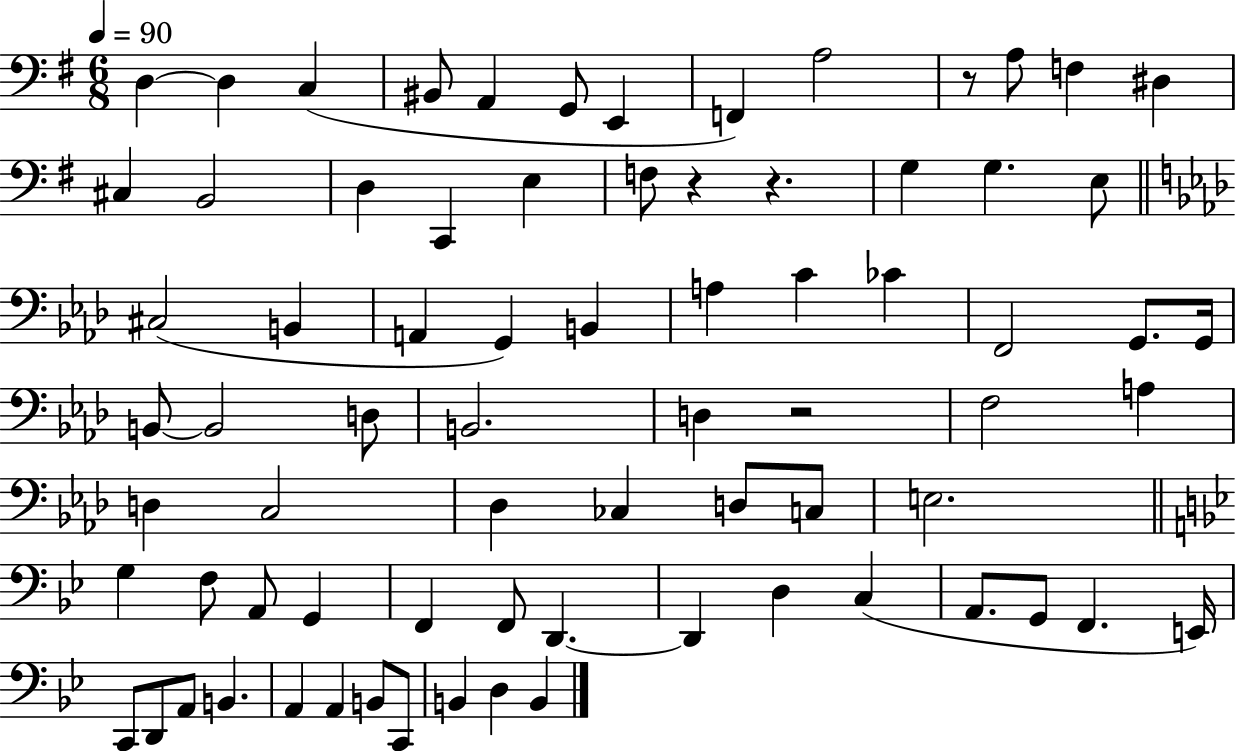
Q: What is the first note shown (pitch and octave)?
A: D3